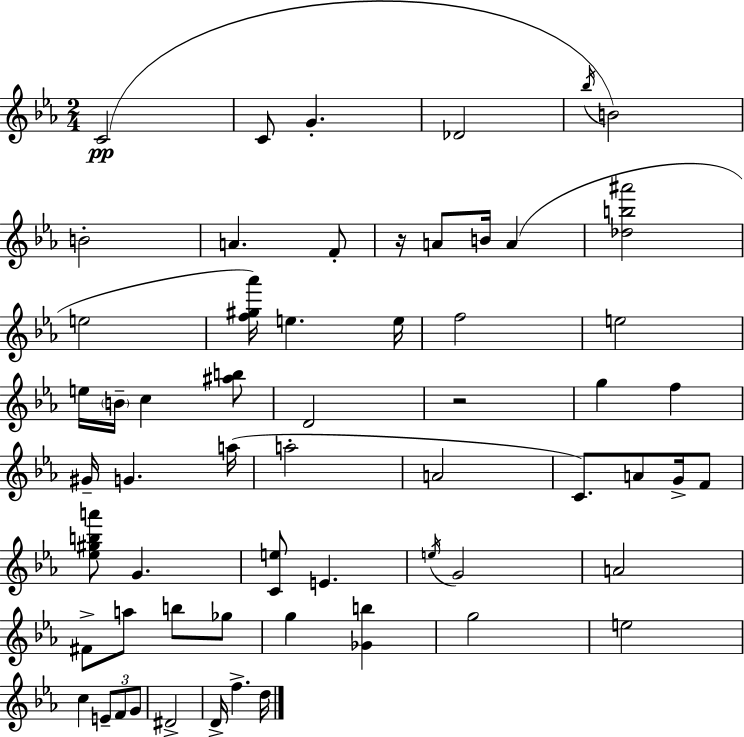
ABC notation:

X:1
T:
M:2/4
L:1/8
K:Eb
(!pp!C4 | C .G3 | _D4 | {/b/2} =B4) |
.=B4 | =A3 .F | z/2 =A =B/2 (=A2 | [_d=b^a']4 |
=e4 | [f^ga']/2) =e3 =e/2 | f4 | =e4 |
=e/2 !tenuto!=B/2 c2 [^a=b] | D4 | z4 | g2 f2 |
!tenuto!^G/2 =G3 (=a/2 | .=a4 | =A4 | C3/2) =A !accent!G/2 F |
[e^g=b=a'] =G3 | [C=e] =E3 | {/=e/2} G4 | =A4 |
!accent!^F =a =b _g | g2 [_G=b]2 | g4 | =e4 |
c2 (3!tenuto!=E F G | !accent!^D4 | !accent!D/2 !accent!f3 d/2 |]